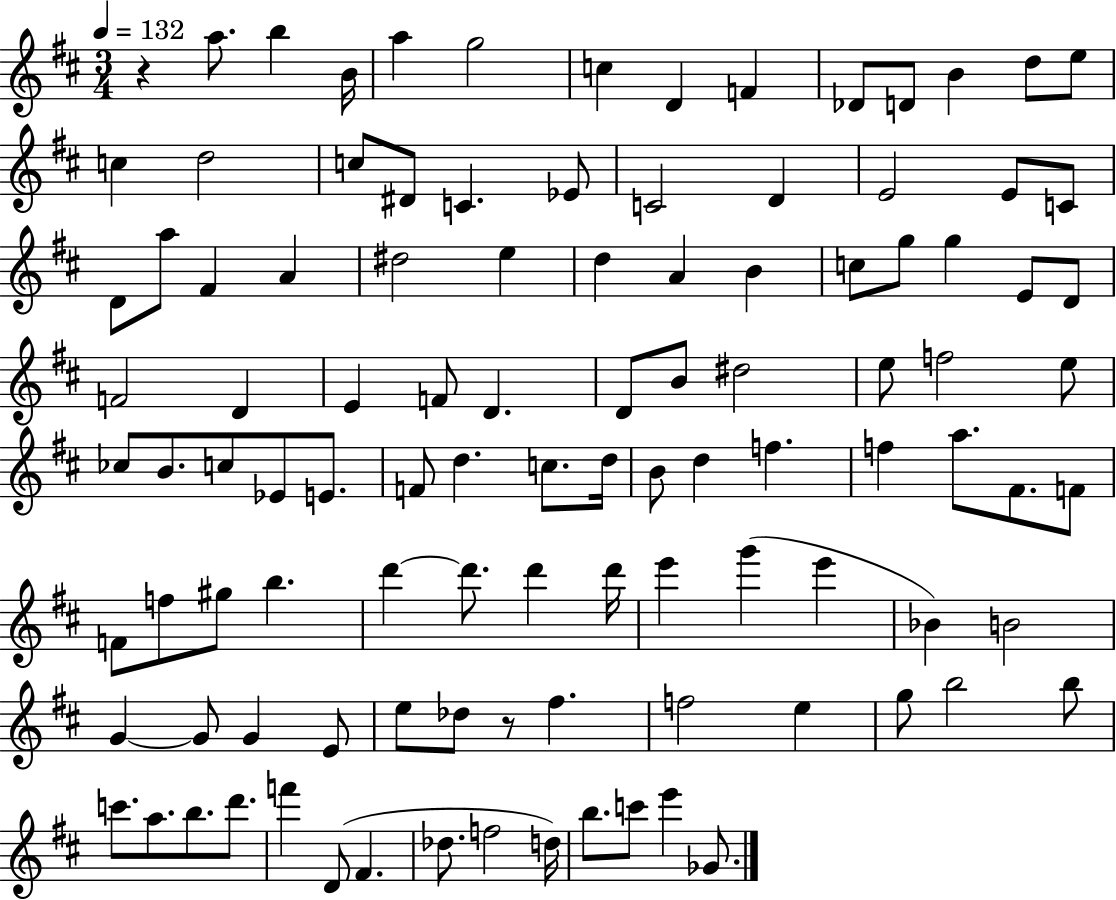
R/q A5/e. B5/q B4/s A5/q G5/h C5/q D4/q F4/q Db4/e D4/e B4/q D5/e E5/e C5/q D5/h C5/e D#4/e C4/q. Eb4/e C4/h D4/q E4/h E4/e C4/e D4/e A5/e F#4/q A4/q D#5/h E5/q D5/q A4/q B4/q C5/e G5/e G5/q E4/e D4/e F4/h D4/q E4/q F4/e D4/q. D4/e B4/e D#5/h E5/e F5/h E5/e Cb5/e B4/e. C5/e Eb4/e E4/e. F4/e D5/q. C5/e. D5/s B4/e D5/q F5/q. F5/q A5/e. F#4/e. F4/e F4/e F5/e G#5/e B5/q. D6/q D6/e. D6/q D6/s E6/q G6/q E6/q Bb4/q B4/h G4/q G4/e G4/q E4/e E5/e Db5/e R/e F#5/q. F5/h E5/q G5/e B5/h B5/e C6/e. A5/e. B5/e. D6/e. F6/q D4/e F#4/q. Db5/e. F5/h D5/s B5/e. C6/e E6/q Gb4/e.